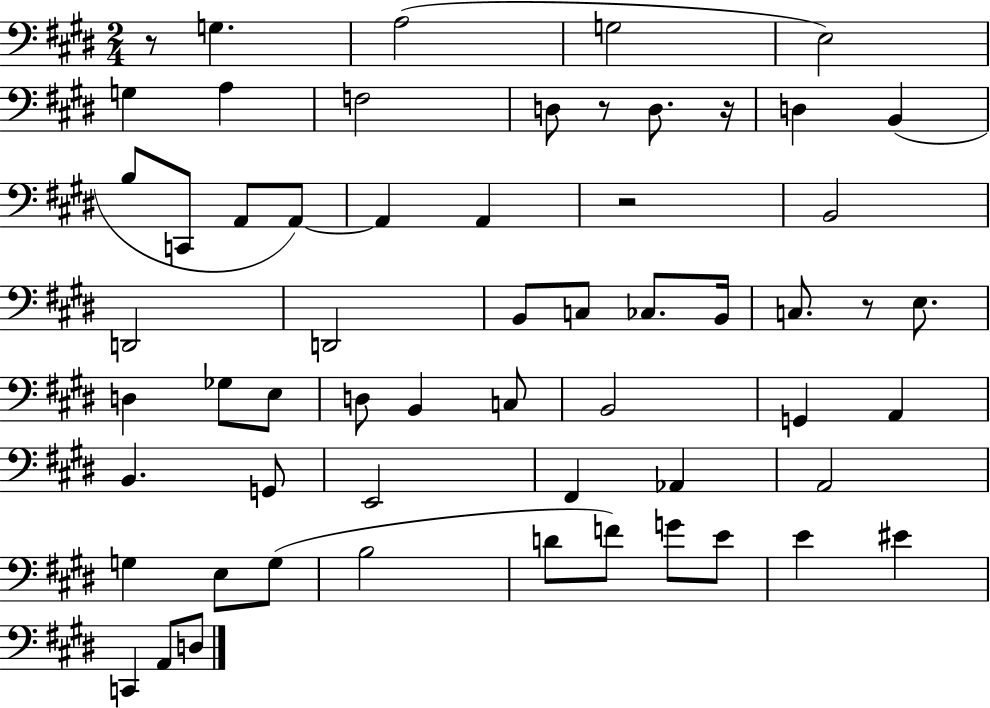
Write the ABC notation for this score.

X:1
T:
M:2/4
L:1/8
K:E clef=bass
z =G,3 | (A,4 | =G,4 | E,4) |
=G,2 A,2 | =F,4 | =D, z =D,3/2 z/2 | =D,2 (B,,2 |
B, =C,, A,, A,,-) | A,,2 A,,2 | z4 | B,,4 |
=D,,4 | =D,,4 | B,, =C, _C,3/2 B,,/2 | =C,3/2 z E,3/2 |
=D,2 _G, E, | =D, B,,2 =C, | B,,4 | =G,,2 A,,2 |
B,,3 =G,, | E,,4 | F,,2 _A,,2 | A,,4 |
=G,2 E, (=G, | B,4 | =D =F) =G E | E2 ^E2 |
=C,,2 A,, =D, |]